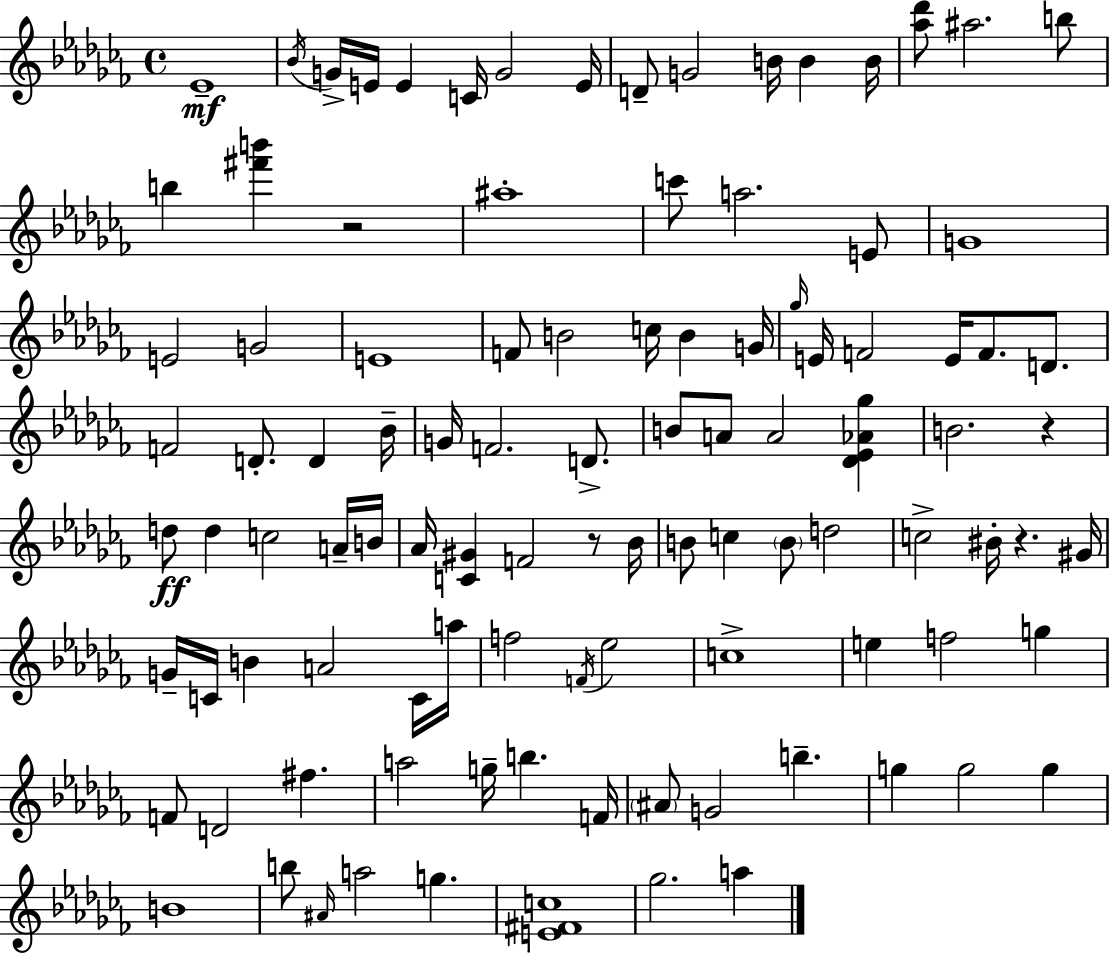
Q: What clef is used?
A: treble